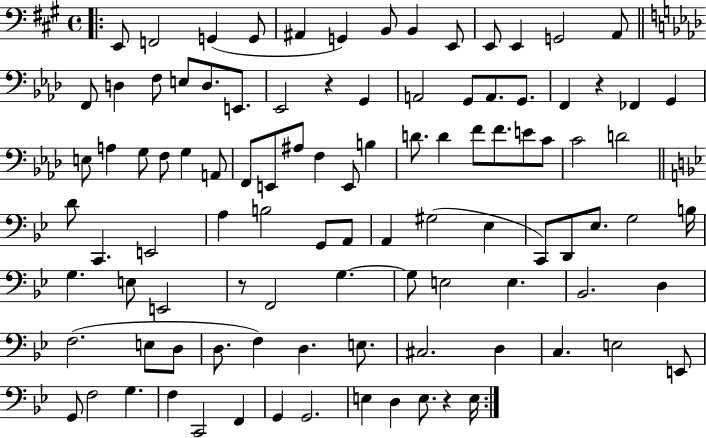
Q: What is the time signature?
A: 4/4